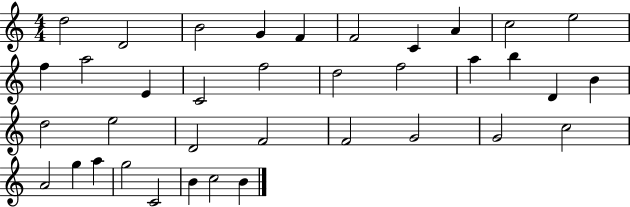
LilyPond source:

{
  \clef treble
  \numericTimeSignature
  \time 4/4
  \key c \major
  d''2 d'2 | b'2 g'4 f'4 | f'2 c'4 a'4 | c''2 e''2 | \break f''4 a''2 e'4 | c'2 f''2 | d''2 f''2 | a''4 b''4 d'4 b'4 | \break d''2 e''2 | d'2 f'2 | f'2 g'2 | g'2 c''2 | \break a'2 g''4 a''4 | g''2 c'2 | b'4 c''2 b'4 | \bar "|."
}